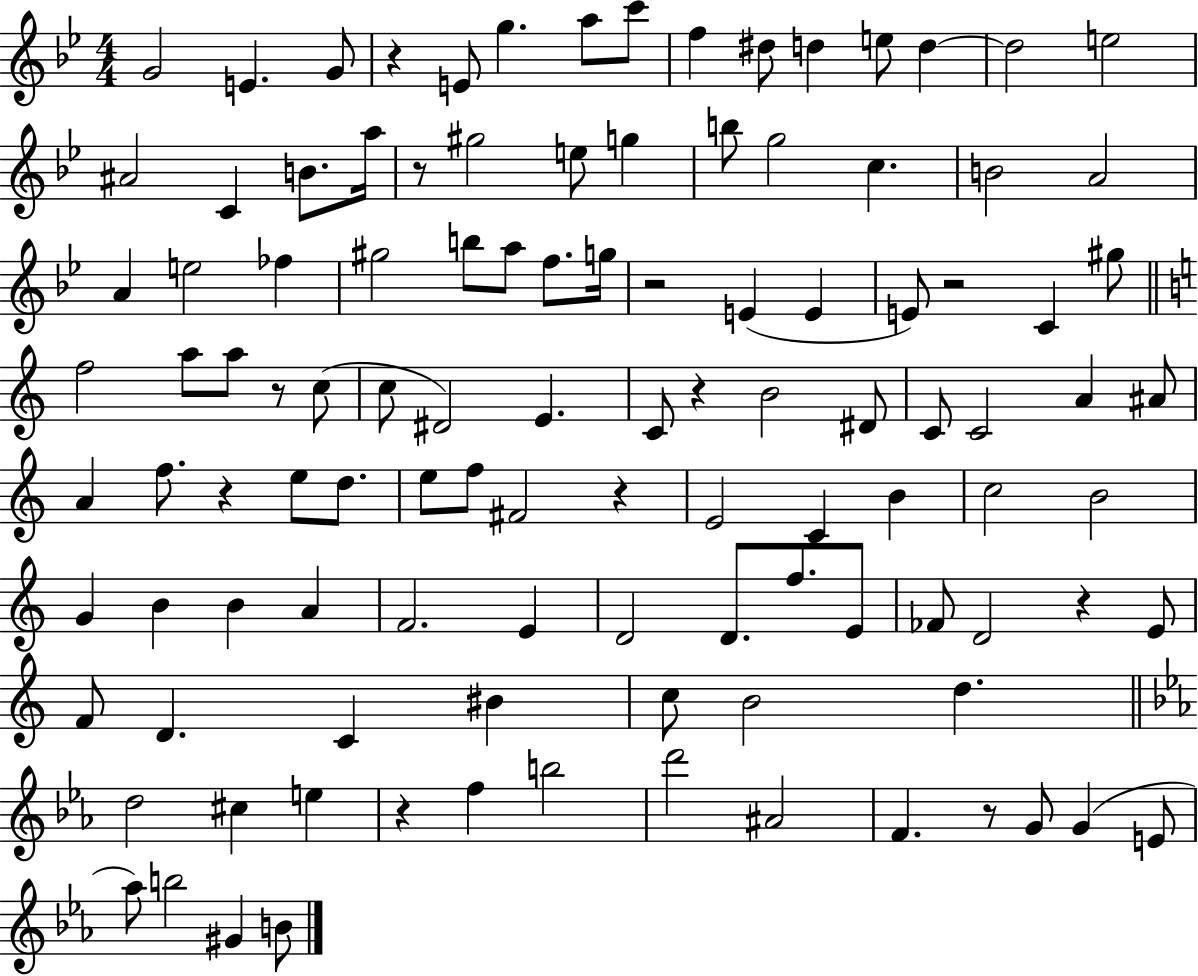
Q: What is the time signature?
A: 4/4